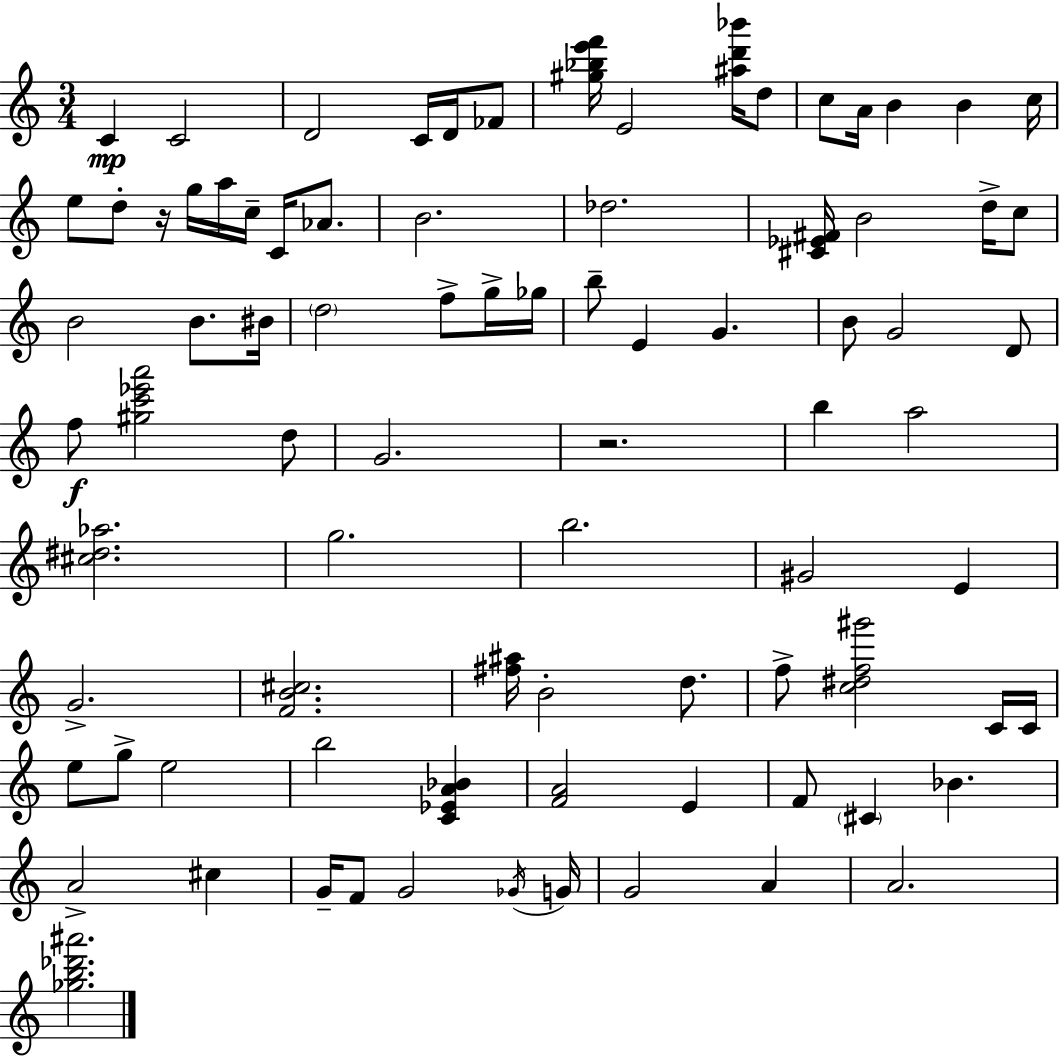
C4/q C4/h D4/h C4/s D4/s Fb4/e [G#5,Bb5,E6,F6]/s E4/h [A#5,D6,Bb6]/s D5/e C5/e A4/s B4/q B4/q C5/s E5/e D5/e R/s G5/s A5/s C5/s C4/s Ab4/e. B4/h. Db5/h. [C#4,Eb4,F#4]/s B4/h D5/s C5/e B4/h B4/e. B#4/s D5/h F5/e G5/s Gb5/s B5/e E4/q G4/q. B4/e G4/h D4/e F5/e [G#5,C6,Eb6,A6]/h D5/e G4/h. R/h. B5/q A5/h [C#5,D#5,Ab5]/h. G5/h. B5/h. G#4/h E4/q G4/h. [F4,B4,C#5]/h. [F#5,A#5]/s B4/h D5/e. F5/e [C5,D#5,F5,G#6]/h C4/s C4/s E5/e G5/e E5/h B5/h [C4,Eb4,A4,Bb4]/q [F4,A4]/h E4/q F4/e C#4/q Bb4/q. A4/h C#5/q G4/s F4/e G4/h {Gb4/s} G4/s G4/h A4/q A4/h. [Gb5,B5,Db6,A#6]/h.